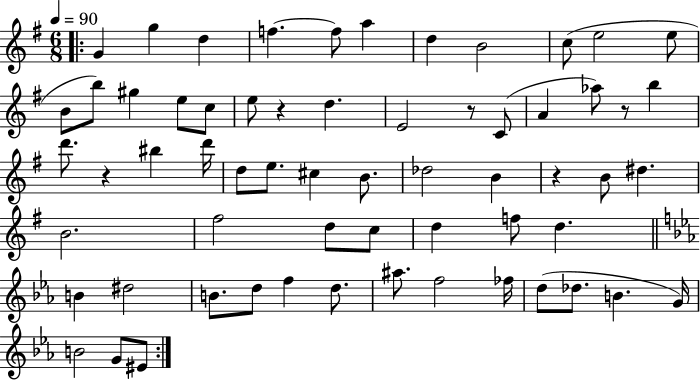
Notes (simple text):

G4/q G5/q D5/q F5/q. F5/e A5/q D5/q B4/h C5/e E5/h E5/e B4/e B5/e G#5/q E5/e C5/e E5/e R/q D5/q. E4/h R/e C4/e A4/q Ab5/e R/e B5/q D6/e. R/q B#5/q D6/s D5/e E5/e. C#5/q B4/e. Db5/h B4/q R/q B4/e D#5/q. B4/h. F#5/h D5/e C5/e D5/q F5/e D5/q. B4/q D#5/h B4/e. D5/e F5/q D5/e. A#5/e. F5/h Fb5/s D5/e Db5/e. B4/q. G4/s B4/h G4/e E#4/e